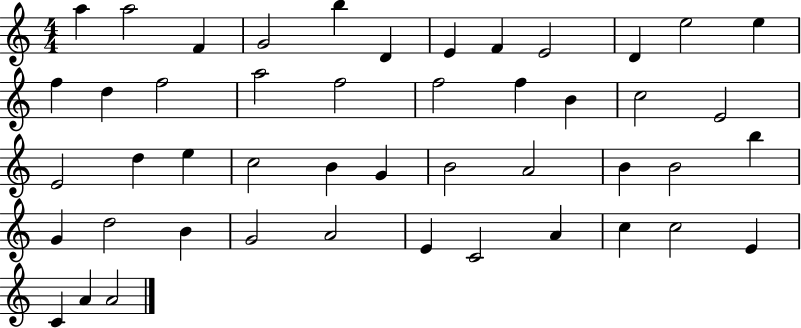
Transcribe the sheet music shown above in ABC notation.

X:1
T:
M:4/4
L:1/8
K:C
a2 a4 F2 | G4 b2 D2 | E2 F2 E4 | D2 e4 e2 |
f2 d2 f4 | a4 f4 | f4 f2 B2 | c4 E4 |
E4 d2 e2 | c4 B2 G2 | B4 A4 | B2 B4 b2 |
G2 d4 B2 | G4 A4 | E2 C4 A2 | c2 c4 E2 |
C2 A2 A4 |]